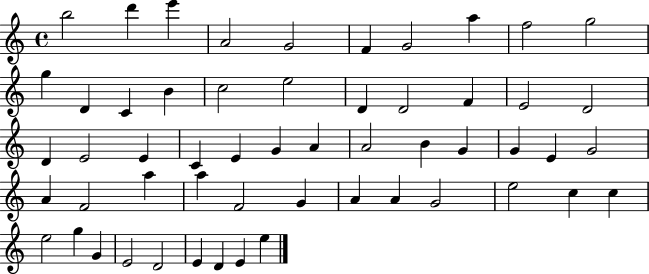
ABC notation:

X:1
T:
M:C
L:1/8
K:C
b4 d'2 e'2 | A4 G4 | F2 G4 a2 | f4 g4 |
g2 D2 C2 B2 | c4 e4 | D2 D4 F2 | E4 D4 |
D2 E4 E2 | C2 E2 G2 A2 | A4 B2 G2 | G2 E2 G4 |
A2 F4 a2 | a2 F4 G2 | A2 A2 G4 | e4 c2 c2 |
e4 g2 G2 | E4 D4 | E2 D2 E2 e2 |]